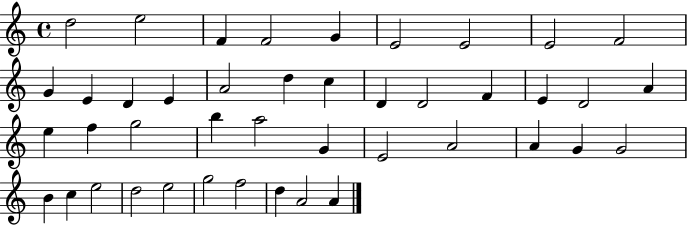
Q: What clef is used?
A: treble